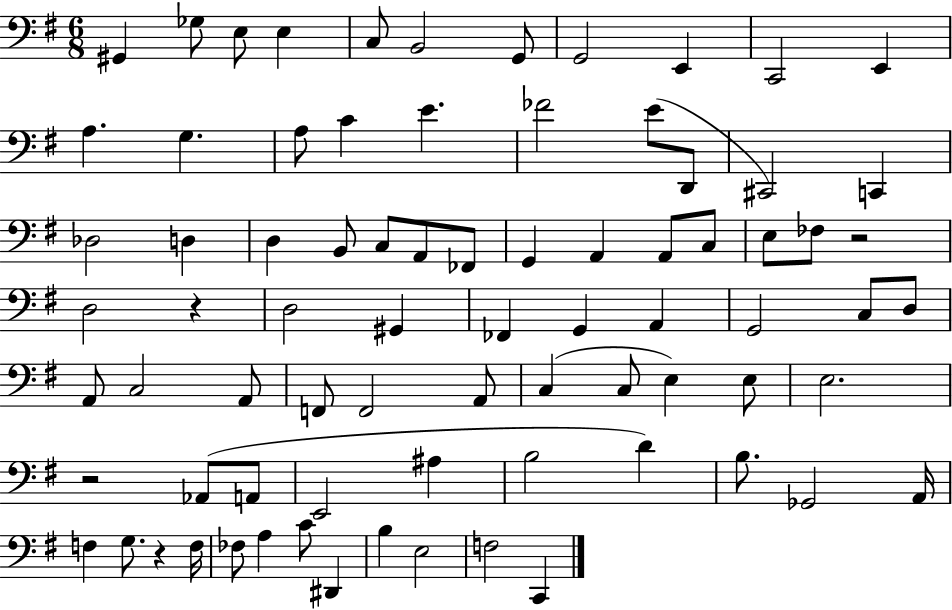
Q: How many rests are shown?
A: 4